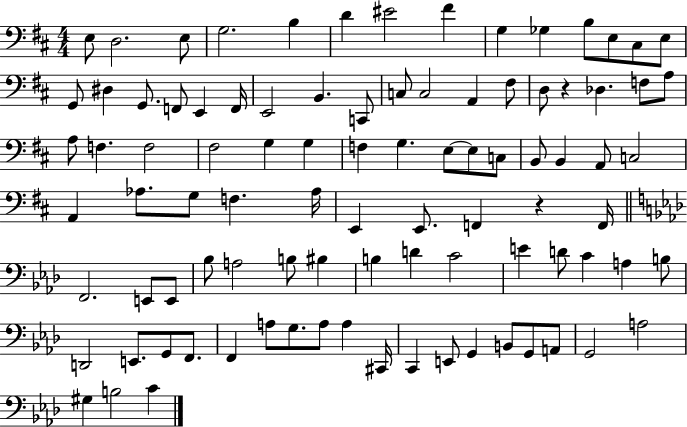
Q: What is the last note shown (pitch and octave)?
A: C4